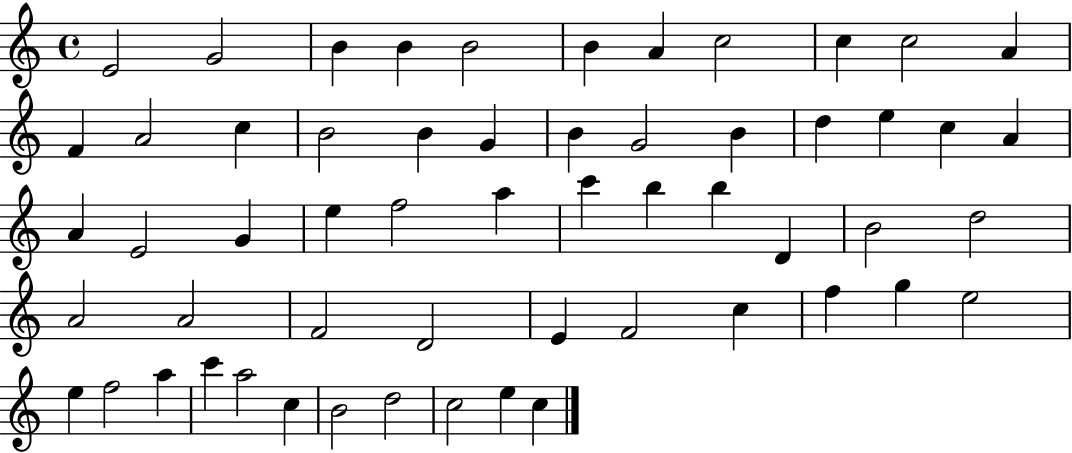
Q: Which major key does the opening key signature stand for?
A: C major